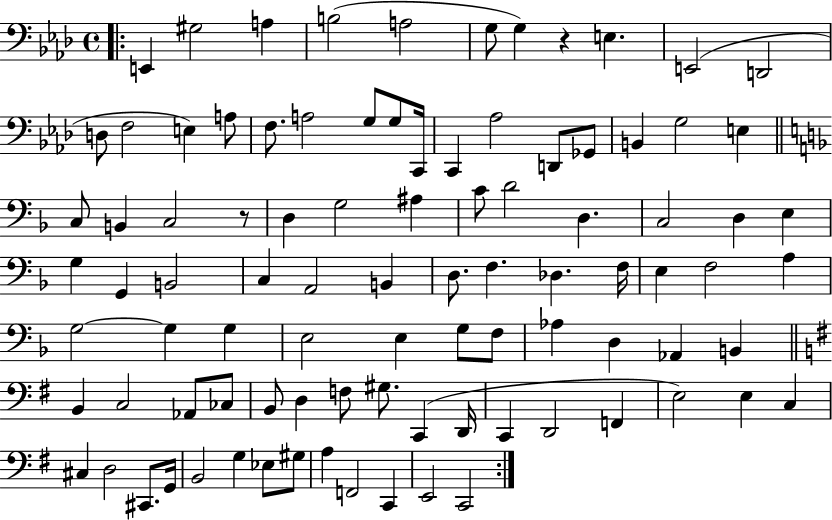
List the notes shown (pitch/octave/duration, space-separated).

E2/q G#3/h A3/q B3/h A3/h G3/e G3/q R/q E3/q. E2/h D2/h D3/e F3/h E3/q A3/e F3/e. A3/h G3/e G3/e C2/s C2/q Ab3/h D2/e Gb2/e B2/q G3/h E3/q C3/e B2/q C3/h R/e D3/q G3/h A#3/q C4/e D4/h D3/q. C3/h D3/q E3/q G3/q G2/q B2/h C3/q A2/h B2/q D3/e. F3/q. Db3/q. F3/s E3/q F3/h A3/q G3/h G3/q G3/q E3/h E3/q G3/e F3/e Ab3/q D3/q Ab2/q B2/q B2/q C3/h Ab2/e Cb3/e B2/e D3/q F3/e G#3/e. C2/q D2/s C2/q D2/h F2/q E3/h E3/q C3/q C#3/q D3/h C#2/e. G2/s B2/h G3/q Eb3/e G#3/e A3/q F2/h C2/q E2/h C2/h